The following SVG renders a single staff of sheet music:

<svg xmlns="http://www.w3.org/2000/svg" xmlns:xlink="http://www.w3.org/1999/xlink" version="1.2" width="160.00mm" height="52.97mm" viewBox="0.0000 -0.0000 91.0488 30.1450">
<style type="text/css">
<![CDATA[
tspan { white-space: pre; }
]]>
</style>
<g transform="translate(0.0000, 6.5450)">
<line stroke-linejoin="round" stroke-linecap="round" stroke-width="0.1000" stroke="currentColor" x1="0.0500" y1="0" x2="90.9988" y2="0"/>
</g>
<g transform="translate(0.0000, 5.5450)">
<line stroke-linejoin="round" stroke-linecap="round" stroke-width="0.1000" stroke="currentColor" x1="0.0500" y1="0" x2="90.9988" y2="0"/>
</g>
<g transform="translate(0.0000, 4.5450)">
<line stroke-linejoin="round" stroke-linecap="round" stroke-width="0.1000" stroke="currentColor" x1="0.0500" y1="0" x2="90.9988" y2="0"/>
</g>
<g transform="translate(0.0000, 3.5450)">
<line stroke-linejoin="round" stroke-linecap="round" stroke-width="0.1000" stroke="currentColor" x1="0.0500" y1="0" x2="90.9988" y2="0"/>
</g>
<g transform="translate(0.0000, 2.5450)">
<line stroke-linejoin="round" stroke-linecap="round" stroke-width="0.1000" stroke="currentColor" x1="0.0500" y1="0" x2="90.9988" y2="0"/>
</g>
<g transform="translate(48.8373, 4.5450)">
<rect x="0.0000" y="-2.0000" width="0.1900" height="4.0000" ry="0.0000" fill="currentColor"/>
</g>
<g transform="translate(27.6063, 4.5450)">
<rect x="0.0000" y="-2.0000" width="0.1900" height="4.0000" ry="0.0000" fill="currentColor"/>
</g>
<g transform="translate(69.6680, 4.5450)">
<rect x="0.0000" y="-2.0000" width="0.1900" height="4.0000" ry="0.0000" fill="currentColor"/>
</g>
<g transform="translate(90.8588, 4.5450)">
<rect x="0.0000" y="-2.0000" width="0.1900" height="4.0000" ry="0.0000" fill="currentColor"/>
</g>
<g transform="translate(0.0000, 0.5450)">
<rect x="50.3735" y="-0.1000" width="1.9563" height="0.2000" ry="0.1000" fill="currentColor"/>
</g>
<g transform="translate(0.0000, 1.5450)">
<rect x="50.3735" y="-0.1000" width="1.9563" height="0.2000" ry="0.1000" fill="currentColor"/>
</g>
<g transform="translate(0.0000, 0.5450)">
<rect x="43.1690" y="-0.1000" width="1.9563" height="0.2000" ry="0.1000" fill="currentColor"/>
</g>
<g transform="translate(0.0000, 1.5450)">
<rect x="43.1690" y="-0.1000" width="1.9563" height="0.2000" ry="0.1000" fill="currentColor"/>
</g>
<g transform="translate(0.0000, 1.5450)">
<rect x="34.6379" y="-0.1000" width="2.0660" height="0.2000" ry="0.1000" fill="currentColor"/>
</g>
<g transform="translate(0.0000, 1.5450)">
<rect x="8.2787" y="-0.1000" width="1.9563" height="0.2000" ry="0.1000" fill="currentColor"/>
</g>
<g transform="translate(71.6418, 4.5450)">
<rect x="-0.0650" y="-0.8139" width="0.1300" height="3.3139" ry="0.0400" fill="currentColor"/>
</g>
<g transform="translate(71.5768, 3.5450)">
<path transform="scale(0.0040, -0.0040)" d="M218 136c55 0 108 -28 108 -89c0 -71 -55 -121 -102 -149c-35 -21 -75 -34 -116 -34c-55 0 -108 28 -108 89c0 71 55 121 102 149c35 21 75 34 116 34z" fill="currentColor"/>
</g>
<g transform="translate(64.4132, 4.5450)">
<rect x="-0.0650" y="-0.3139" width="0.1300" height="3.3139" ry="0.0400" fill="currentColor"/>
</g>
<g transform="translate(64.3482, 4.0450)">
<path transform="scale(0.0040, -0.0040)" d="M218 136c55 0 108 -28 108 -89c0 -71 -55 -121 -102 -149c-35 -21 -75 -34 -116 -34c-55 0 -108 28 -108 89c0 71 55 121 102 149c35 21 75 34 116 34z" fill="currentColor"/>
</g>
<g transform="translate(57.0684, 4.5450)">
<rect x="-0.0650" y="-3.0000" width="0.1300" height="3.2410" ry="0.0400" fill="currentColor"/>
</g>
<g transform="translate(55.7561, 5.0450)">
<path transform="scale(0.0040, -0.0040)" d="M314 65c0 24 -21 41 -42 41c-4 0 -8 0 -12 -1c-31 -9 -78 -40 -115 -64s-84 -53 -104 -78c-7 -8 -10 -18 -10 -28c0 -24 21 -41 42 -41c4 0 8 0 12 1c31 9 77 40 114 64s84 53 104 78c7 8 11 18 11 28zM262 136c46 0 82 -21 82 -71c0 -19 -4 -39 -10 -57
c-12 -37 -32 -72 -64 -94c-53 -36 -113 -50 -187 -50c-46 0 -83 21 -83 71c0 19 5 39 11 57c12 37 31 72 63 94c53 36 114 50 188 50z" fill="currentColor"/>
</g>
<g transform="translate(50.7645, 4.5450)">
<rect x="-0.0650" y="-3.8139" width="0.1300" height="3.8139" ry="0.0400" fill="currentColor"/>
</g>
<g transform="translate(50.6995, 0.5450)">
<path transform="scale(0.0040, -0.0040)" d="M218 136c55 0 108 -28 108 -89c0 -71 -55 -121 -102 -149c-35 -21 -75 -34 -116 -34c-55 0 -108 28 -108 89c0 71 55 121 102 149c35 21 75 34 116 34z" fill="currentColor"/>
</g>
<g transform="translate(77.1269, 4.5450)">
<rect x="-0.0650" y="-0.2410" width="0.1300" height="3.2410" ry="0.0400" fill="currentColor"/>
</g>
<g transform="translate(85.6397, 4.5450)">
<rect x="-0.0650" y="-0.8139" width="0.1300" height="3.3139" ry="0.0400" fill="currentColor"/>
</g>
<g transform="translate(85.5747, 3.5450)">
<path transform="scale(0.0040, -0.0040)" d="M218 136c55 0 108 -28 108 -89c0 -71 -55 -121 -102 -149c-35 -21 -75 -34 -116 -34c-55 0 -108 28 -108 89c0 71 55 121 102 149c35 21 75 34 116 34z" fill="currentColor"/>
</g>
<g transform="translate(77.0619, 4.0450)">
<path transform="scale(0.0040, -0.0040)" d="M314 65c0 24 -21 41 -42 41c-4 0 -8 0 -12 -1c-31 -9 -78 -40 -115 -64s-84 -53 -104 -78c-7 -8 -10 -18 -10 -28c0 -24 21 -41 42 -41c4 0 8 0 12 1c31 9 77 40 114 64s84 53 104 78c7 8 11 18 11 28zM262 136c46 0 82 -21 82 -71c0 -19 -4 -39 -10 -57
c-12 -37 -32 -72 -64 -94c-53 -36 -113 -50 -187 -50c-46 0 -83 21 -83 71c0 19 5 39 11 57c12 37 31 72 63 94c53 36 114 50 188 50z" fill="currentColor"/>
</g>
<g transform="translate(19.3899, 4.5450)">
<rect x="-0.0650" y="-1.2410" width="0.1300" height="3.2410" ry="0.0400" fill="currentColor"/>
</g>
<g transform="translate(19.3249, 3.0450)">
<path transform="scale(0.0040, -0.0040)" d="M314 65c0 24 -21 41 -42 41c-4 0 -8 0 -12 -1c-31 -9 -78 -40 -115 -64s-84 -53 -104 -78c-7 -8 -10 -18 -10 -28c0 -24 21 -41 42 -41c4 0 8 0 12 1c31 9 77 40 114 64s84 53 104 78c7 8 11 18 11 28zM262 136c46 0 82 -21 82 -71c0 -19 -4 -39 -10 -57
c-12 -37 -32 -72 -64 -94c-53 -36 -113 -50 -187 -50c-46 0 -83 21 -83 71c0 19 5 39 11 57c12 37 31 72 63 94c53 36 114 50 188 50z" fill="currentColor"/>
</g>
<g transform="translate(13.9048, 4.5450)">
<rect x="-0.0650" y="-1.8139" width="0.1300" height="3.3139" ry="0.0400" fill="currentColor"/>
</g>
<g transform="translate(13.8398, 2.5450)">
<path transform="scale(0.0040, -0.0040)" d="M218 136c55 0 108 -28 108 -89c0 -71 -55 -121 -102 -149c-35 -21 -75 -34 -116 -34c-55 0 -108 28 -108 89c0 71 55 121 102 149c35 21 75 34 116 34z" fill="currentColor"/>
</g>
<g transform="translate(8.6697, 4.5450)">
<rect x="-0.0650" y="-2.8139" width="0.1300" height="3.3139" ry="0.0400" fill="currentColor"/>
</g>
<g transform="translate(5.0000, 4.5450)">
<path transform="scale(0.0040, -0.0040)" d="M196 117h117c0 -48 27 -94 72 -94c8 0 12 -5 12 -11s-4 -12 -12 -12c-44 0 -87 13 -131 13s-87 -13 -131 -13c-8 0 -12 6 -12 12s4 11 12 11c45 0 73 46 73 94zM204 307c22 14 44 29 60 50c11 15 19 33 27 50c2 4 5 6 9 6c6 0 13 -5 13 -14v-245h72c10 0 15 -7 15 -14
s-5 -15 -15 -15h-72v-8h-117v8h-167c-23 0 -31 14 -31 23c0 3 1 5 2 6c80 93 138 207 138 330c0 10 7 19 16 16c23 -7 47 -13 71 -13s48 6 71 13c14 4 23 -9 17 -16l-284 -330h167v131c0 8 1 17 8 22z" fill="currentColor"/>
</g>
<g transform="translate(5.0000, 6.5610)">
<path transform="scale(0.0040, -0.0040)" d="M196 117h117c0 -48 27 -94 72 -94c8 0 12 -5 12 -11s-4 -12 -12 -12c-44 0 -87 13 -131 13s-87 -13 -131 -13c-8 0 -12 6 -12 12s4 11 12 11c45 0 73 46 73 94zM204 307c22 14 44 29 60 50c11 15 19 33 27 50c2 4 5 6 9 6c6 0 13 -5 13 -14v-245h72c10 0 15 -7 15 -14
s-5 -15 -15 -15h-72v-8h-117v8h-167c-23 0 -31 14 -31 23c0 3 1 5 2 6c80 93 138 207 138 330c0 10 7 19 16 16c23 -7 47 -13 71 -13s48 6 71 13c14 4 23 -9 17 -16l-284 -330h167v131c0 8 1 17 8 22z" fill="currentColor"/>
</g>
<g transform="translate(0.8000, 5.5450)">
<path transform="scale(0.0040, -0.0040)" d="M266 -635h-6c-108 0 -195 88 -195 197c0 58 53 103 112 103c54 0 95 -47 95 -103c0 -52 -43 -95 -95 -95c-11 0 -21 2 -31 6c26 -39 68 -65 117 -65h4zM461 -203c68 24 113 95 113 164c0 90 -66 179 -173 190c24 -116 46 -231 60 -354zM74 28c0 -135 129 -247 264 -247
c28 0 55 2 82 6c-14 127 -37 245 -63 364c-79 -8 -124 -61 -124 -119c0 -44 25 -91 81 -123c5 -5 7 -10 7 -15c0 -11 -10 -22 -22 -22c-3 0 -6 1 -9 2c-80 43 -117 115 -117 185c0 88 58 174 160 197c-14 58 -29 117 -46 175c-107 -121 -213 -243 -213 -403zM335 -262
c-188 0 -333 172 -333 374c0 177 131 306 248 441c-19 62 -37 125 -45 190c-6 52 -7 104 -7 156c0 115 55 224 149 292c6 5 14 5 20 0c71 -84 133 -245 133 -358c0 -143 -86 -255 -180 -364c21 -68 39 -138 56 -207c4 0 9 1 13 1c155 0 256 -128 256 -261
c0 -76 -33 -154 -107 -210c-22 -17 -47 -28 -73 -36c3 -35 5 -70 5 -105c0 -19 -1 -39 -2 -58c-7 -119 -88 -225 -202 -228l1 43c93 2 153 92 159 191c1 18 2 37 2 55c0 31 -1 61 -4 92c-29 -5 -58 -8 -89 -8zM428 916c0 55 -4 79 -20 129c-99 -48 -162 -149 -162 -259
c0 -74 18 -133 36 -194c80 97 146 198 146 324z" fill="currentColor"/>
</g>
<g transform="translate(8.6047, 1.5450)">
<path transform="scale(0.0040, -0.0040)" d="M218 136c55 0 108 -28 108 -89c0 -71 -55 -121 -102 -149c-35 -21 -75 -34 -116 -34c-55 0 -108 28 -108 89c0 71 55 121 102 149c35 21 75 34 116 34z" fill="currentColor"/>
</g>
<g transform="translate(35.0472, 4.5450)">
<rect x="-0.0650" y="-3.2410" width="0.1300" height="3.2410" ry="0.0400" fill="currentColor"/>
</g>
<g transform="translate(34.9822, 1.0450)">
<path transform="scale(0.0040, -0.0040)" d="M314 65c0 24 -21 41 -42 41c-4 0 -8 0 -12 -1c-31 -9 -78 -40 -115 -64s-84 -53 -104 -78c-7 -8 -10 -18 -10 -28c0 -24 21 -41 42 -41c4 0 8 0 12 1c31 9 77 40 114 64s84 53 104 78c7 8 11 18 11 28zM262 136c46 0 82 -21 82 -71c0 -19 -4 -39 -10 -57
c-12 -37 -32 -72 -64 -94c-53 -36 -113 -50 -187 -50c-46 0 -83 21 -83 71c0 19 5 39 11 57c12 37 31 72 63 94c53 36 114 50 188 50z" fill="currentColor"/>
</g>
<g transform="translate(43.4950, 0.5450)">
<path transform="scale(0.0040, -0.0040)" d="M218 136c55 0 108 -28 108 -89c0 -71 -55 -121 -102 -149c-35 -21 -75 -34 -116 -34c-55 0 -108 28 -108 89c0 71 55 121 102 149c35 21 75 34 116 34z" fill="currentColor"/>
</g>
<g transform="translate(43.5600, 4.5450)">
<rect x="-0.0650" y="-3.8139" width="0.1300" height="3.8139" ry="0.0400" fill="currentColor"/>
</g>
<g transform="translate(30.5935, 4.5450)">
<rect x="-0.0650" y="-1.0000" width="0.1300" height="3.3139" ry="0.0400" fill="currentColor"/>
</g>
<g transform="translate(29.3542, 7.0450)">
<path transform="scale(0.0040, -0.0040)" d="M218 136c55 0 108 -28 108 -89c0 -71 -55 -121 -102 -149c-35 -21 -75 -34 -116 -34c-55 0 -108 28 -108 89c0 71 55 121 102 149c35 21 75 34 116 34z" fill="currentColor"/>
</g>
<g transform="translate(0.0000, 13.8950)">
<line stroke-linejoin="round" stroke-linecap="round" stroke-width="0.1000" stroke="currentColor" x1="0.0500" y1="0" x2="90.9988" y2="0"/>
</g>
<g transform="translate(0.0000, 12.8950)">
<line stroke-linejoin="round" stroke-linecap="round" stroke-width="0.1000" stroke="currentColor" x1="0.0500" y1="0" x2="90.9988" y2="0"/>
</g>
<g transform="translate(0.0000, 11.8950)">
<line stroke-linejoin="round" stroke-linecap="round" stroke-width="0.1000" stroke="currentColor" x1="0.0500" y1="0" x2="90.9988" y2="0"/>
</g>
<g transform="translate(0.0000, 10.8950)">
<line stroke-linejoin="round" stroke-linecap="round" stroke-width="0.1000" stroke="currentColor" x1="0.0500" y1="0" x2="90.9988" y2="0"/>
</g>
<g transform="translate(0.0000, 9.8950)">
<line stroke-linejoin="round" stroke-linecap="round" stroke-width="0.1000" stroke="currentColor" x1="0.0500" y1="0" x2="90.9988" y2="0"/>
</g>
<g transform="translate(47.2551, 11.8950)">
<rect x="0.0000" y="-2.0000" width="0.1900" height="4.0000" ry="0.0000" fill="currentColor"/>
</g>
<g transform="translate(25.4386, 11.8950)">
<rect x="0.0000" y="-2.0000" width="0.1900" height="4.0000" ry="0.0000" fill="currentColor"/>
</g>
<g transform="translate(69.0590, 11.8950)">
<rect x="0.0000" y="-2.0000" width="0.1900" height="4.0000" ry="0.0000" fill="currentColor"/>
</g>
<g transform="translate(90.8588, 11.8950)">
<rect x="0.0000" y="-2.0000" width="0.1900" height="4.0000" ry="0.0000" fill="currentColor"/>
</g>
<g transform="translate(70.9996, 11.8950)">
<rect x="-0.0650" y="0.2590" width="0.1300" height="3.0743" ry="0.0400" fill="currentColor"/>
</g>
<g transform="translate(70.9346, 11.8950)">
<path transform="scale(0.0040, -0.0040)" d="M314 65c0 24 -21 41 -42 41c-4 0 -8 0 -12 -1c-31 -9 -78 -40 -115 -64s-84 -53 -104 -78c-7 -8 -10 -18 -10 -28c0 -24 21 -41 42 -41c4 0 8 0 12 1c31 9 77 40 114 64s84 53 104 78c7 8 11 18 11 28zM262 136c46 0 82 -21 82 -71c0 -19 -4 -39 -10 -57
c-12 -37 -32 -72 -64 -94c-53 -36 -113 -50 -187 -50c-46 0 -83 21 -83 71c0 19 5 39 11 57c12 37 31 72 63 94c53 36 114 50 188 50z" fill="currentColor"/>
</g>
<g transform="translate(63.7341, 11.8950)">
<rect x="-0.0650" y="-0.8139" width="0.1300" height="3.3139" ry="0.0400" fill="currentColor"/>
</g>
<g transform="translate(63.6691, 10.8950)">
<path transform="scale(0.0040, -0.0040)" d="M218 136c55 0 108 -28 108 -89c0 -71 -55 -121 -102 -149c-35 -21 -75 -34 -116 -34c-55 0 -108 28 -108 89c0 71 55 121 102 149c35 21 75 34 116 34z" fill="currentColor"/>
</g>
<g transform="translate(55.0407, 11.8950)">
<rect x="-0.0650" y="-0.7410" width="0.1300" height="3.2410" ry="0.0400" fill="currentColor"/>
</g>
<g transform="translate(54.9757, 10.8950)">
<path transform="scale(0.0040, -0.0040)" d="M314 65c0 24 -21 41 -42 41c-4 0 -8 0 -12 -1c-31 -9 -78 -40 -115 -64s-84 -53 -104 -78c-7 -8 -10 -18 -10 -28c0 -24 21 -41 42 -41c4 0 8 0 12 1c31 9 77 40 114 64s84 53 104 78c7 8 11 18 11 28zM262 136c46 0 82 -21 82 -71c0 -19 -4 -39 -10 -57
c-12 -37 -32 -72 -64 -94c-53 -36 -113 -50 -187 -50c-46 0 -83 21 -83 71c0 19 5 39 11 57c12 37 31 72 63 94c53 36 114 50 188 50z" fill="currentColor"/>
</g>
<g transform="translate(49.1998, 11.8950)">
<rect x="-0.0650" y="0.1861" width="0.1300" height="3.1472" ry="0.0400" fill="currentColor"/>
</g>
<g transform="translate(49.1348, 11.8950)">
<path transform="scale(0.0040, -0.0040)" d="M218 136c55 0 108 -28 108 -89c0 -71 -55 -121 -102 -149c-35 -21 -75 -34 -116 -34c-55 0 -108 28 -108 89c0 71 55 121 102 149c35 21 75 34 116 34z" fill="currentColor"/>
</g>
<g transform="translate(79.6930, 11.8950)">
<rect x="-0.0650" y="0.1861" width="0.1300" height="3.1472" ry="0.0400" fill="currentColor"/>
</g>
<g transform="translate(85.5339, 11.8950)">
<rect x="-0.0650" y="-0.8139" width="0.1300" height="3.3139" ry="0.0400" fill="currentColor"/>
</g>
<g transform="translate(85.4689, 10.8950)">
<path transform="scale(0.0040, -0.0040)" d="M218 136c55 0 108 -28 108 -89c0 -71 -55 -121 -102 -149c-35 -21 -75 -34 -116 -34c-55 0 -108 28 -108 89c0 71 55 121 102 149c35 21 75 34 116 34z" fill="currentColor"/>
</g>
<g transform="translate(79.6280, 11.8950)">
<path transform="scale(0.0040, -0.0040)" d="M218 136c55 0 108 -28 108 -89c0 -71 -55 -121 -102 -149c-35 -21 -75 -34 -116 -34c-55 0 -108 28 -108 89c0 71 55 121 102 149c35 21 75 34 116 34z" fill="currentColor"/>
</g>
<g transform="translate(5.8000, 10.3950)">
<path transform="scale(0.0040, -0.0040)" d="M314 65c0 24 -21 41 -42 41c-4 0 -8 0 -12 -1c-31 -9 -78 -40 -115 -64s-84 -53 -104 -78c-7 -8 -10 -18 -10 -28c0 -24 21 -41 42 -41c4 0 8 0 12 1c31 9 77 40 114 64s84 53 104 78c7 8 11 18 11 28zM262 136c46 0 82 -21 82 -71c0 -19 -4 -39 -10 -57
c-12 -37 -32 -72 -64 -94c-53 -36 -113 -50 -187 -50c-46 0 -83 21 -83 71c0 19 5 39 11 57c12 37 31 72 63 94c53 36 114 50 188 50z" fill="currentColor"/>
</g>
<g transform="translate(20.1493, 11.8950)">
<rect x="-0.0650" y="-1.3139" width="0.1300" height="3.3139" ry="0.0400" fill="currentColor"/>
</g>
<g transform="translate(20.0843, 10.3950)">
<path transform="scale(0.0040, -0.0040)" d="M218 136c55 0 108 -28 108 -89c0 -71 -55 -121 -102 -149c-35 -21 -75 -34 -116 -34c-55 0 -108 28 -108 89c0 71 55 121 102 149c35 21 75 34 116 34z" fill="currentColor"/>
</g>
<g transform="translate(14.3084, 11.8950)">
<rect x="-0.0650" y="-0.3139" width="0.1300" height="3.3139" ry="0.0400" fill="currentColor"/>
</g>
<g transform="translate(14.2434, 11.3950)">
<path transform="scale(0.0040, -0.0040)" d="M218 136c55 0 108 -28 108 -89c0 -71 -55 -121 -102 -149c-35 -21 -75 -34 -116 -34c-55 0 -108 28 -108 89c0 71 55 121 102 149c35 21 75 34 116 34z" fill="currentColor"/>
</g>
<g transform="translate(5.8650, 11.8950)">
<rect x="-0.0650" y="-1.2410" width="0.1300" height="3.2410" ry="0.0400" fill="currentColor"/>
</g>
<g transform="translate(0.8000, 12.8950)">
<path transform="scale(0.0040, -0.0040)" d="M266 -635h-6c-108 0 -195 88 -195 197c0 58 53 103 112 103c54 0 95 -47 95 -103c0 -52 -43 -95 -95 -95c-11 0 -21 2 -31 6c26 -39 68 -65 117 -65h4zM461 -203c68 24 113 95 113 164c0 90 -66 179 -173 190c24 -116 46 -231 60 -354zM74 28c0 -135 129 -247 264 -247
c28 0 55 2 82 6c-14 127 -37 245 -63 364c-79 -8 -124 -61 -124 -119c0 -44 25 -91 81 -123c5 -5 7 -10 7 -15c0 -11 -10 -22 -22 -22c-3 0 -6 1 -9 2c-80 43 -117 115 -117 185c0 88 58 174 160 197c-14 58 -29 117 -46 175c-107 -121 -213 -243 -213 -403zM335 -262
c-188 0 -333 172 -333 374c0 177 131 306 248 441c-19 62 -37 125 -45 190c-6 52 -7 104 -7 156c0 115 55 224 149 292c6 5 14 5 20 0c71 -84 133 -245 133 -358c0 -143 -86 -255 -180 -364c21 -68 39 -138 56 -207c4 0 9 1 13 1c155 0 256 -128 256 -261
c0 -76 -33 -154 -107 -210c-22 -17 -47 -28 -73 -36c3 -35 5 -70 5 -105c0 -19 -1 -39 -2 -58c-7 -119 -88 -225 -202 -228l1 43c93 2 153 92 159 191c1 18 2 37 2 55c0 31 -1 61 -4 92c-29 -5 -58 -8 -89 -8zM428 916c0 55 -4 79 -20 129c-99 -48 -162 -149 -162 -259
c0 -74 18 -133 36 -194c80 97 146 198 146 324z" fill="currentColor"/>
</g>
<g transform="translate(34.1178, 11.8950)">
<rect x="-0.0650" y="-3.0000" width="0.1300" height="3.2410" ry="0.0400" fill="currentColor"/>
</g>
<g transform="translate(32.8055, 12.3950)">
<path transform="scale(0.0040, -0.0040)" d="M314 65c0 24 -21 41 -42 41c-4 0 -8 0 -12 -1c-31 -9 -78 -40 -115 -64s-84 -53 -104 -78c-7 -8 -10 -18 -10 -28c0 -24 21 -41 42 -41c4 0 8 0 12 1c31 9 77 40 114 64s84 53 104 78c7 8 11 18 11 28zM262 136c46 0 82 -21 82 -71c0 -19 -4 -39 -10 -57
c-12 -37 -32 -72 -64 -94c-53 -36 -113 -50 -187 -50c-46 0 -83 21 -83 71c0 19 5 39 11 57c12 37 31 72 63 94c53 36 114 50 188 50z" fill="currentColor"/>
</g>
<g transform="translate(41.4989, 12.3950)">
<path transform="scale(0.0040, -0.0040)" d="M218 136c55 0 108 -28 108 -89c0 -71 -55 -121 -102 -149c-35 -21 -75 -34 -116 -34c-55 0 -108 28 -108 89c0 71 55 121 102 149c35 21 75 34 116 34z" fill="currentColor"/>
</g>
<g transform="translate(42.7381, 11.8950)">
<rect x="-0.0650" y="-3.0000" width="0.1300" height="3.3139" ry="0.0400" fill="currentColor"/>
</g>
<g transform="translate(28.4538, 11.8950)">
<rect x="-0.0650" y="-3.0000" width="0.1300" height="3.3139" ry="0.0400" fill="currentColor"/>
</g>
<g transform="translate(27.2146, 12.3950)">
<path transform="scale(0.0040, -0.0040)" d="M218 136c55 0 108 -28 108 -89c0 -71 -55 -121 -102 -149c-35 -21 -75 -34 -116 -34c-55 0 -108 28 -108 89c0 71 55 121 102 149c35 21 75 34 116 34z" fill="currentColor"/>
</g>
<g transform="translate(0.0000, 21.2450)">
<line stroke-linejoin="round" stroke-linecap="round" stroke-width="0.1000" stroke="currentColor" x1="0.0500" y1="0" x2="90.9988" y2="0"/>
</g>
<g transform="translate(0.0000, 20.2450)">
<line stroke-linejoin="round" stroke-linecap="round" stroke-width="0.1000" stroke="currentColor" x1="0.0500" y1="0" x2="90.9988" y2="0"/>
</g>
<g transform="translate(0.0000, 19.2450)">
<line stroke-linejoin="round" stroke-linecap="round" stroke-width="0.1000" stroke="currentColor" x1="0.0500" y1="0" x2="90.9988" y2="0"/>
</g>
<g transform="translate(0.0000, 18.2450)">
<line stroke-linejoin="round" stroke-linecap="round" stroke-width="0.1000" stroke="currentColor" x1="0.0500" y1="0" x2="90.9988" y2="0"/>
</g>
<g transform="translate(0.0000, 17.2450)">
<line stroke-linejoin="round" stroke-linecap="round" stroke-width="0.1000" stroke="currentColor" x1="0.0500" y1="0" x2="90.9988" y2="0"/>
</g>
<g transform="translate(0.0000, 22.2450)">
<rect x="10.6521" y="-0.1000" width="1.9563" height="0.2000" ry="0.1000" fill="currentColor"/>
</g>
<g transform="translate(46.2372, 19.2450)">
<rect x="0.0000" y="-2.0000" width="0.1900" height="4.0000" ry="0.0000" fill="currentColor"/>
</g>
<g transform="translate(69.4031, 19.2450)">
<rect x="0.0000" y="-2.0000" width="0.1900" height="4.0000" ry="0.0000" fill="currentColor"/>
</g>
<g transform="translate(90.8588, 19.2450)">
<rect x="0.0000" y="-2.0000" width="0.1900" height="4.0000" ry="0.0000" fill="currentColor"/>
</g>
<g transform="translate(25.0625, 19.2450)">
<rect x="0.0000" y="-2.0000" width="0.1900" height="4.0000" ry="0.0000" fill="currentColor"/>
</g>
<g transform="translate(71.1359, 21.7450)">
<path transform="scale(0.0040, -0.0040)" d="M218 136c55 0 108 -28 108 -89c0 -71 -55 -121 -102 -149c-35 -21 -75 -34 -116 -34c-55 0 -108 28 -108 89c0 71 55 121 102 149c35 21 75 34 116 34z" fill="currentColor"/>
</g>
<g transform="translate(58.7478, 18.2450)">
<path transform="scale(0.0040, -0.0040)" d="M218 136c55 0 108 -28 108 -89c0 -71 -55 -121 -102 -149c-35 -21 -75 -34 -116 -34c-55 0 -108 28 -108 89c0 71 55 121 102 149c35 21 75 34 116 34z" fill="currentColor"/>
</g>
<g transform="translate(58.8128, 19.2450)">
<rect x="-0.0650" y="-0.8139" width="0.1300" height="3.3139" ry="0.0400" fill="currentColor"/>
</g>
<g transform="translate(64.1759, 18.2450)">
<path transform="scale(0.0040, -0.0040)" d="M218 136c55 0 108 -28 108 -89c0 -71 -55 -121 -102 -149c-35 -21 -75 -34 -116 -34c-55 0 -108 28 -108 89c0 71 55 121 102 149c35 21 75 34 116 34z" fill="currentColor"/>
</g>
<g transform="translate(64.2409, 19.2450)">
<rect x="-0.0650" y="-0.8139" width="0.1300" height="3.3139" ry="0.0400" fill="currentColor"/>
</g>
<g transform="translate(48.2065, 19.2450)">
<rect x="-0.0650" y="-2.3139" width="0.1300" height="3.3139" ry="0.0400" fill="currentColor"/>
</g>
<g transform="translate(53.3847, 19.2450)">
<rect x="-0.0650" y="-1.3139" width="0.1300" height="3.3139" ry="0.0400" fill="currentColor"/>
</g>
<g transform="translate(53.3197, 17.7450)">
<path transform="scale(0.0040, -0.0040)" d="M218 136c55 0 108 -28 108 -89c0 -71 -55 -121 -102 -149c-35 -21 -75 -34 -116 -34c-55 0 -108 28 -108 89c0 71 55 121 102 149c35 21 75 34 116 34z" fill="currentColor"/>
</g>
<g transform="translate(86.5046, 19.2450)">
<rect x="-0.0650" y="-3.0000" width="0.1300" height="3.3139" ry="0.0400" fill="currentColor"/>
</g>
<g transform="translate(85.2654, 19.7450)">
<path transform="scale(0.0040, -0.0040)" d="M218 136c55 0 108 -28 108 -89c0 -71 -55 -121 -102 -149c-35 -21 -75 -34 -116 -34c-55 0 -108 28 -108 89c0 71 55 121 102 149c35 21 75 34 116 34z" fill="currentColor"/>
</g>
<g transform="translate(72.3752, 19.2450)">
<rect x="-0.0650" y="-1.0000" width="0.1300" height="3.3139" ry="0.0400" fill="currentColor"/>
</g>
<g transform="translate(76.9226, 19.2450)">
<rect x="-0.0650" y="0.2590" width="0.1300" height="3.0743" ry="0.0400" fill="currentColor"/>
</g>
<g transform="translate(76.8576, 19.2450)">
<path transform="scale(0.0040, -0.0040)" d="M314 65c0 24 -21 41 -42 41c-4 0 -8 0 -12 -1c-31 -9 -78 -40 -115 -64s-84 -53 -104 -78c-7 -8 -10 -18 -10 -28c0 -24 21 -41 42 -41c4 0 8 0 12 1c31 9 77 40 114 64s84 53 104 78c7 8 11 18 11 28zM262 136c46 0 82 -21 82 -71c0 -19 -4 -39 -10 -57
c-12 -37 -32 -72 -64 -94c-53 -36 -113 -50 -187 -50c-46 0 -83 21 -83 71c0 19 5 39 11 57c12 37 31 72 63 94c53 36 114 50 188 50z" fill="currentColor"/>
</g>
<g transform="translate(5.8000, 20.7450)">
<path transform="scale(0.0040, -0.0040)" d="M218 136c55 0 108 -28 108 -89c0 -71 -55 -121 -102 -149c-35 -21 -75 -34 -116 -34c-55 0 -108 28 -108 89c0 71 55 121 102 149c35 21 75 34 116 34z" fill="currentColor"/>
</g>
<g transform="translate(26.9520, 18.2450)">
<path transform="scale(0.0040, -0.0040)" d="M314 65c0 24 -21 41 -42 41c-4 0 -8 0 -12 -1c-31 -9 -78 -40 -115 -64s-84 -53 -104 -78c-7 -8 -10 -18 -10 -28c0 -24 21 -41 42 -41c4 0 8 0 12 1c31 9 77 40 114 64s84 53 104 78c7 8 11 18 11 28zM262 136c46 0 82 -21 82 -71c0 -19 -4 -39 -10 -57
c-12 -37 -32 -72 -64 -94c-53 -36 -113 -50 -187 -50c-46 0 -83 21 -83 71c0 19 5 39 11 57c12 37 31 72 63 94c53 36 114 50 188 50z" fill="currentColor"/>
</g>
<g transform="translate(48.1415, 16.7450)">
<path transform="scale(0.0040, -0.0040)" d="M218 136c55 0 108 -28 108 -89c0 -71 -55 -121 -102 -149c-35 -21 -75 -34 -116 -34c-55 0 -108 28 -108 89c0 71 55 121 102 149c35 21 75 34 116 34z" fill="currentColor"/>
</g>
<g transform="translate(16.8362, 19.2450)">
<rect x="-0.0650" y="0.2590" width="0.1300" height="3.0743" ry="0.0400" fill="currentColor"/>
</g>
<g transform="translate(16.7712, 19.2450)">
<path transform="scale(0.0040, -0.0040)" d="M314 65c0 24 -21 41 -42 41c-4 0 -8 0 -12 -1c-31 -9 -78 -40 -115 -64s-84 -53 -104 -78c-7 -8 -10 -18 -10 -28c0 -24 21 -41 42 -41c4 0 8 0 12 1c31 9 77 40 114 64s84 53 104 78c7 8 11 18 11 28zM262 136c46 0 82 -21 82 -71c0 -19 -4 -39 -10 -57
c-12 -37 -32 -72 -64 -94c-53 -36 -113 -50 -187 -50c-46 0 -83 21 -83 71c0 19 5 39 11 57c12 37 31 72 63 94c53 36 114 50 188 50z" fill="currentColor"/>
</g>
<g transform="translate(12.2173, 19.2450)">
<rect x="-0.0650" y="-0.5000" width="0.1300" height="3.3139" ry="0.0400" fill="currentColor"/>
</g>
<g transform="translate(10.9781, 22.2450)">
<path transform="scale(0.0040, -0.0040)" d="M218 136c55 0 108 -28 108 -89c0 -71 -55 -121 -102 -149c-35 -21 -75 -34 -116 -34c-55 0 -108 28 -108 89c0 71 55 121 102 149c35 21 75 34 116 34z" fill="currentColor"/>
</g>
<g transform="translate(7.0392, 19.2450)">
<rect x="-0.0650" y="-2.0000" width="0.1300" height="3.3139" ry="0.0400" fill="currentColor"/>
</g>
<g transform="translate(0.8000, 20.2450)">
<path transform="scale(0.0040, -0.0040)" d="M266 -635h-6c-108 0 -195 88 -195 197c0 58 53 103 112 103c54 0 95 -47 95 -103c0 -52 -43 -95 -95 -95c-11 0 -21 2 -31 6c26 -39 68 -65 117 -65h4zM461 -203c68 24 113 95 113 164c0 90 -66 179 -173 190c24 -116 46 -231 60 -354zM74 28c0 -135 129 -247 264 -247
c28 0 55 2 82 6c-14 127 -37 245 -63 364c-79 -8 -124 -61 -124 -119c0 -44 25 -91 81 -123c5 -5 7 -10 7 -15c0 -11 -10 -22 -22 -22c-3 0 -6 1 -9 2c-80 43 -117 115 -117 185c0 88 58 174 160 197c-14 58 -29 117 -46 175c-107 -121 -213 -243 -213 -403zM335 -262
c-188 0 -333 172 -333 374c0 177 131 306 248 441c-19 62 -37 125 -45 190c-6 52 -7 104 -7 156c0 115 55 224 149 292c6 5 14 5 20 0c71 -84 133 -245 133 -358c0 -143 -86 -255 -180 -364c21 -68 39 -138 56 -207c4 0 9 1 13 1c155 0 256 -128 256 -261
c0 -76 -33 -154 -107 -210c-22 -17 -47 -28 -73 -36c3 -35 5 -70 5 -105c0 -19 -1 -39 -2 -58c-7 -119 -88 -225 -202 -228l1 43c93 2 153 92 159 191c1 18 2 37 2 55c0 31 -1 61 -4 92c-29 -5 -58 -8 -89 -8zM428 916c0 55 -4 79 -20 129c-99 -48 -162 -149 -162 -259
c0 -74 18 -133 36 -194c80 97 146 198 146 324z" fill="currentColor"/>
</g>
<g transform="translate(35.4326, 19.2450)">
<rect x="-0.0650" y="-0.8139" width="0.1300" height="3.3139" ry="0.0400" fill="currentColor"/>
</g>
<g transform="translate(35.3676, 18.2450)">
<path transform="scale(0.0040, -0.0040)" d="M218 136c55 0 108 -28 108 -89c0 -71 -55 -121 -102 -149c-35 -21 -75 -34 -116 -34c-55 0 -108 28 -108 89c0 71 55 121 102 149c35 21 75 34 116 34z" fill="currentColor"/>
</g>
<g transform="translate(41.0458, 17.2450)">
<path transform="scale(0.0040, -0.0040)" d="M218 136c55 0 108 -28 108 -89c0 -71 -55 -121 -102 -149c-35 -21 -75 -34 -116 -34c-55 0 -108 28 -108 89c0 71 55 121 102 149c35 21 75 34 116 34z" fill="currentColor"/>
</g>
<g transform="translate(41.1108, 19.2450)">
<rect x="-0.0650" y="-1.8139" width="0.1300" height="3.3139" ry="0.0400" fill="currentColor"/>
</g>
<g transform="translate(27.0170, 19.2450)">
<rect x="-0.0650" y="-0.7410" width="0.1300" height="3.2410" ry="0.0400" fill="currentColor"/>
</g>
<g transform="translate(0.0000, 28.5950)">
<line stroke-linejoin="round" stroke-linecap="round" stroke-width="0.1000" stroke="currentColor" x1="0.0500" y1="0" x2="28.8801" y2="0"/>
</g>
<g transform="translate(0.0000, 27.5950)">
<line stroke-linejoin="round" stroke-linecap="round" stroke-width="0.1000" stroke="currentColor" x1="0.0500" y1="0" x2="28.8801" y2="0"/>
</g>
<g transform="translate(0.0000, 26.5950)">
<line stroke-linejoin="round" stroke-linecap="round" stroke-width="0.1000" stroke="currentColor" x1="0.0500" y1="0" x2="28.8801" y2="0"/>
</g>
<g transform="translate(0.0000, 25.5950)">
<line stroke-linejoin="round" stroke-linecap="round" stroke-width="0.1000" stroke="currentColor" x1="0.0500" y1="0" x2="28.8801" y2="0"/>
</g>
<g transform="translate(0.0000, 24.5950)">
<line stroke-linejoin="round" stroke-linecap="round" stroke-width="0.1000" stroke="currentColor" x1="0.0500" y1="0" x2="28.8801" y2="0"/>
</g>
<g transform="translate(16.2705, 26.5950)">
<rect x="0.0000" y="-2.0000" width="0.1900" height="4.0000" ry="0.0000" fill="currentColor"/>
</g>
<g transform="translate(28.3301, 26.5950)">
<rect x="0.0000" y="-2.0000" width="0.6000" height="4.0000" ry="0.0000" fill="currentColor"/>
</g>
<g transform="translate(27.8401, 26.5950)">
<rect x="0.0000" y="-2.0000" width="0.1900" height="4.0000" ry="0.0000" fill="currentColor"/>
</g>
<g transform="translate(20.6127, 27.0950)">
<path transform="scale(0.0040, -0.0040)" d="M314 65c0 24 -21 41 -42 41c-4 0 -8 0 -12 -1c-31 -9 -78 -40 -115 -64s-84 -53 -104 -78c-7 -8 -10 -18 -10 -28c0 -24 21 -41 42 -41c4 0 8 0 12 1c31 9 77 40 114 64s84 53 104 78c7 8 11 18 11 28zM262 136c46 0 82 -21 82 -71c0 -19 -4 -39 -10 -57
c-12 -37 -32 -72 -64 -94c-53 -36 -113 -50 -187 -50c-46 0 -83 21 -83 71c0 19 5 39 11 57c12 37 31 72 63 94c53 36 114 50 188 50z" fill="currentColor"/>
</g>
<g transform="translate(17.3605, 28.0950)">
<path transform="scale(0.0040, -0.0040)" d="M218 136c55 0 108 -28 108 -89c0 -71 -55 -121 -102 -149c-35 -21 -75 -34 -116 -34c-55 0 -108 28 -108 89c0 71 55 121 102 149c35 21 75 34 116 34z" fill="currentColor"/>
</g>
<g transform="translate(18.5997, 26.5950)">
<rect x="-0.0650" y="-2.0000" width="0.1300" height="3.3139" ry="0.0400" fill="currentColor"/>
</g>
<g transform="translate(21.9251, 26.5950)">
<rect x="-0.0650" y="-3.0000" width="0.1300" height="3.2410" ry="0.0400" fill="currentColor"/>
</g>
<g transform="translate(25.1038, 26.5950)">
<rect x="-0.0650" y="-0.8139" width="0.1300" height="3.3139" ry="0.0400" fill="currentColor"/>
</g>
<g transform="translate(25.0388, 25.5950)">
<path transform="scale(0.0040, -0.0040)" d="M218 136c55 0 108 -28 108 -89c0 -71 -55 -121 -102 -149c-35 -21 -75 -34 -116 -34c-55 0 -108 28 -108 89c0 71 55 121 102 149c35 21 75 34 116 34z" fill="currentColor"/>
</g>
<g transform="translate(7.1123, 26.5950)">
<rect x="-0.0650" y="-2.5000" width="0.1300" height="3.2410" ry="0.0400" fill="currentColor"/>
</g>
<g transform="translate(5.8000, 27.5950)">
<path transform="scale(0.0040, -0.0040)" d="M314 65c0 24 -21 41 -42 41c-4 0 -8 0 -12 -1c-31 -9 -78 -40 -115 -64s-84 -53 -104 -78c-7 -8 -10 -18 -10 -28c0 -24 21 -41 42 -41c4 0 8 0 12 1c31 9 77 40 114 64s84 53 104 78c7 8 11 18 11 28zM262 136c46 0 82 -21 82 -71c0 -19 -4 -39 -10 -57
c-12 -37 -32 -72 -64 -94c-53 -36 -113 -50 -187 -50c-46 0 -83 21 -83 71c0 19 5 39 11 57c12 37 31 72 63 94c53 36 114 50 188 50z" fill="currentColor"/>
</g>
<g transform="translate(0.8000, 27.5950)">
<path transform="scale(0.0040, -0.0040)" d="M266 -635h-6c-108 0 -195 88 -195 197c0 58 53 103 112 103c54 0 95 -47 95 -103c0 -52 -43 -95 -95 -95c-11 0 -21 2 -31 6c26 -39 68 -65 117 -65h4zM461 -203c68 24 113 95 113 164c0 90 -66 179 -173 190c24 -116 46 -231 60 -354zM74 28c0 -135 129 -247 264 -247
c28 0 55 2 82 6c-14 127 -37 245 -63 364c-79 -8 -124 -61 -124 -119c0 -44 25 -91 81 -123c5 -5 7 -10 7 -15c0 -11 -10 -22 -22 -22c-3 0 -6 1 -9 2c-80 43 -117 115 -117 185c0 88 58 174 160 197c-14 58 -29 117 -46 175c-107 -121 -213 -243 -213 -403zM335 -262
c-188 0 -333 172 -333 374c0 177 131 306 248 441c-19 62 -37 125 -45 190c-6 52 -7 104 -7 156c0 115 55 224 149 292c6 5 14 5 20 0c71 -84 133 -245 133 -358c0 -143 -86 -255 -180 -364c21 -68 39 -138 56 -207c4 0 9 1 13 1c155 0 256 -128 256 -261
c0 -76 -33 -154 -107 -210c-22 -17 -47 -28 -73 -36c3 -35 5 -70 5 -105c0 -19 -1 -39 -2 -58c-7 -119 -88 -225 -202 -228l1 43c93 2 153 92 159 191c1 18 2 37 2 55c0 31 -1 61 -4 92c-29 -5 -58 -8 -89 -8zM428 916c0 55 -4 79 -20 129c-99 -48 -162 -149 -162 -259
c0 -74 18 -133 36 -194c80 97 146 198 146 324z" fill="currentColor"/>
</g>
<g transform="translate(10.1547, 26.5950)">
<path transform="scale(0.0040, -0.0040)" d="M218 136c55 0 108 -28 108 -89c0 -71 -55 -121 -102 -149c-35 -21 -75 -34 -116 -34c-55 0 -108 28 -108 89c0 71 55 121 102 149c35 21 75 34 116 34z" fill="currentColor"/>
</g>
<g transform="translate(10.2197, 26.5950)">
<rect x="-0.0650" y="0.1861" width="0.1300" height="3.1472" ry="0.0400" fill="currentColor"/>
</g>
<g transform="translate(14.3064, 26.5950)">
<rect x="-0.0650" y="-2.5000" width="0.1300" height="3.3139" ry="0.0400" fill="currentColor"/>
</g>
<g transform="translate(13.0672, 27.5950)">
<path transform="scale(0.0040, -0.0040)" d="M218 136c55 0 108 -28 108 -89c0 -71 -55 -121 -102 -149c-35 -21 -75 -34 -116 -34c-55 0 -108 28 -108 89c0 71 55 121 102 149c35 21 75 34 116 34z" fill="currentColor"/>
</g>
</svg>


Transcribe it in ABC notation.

X:1
T:
M:4/4
L:1/8
K:C
a2 f2 e4 | D2 b4 c'2 | c'2 A4 c2 | d2 c4 d2 |
e4 c2 e2 | A2 A4 A2 | B2 d4 d2 | B4 B2 d2 |
F2 C2 B4 | d4 d2 f2 | g2 e2 d2 d2 | D2 B4 A2 |
G4 B2 G2 | F2 A4 d2 |]